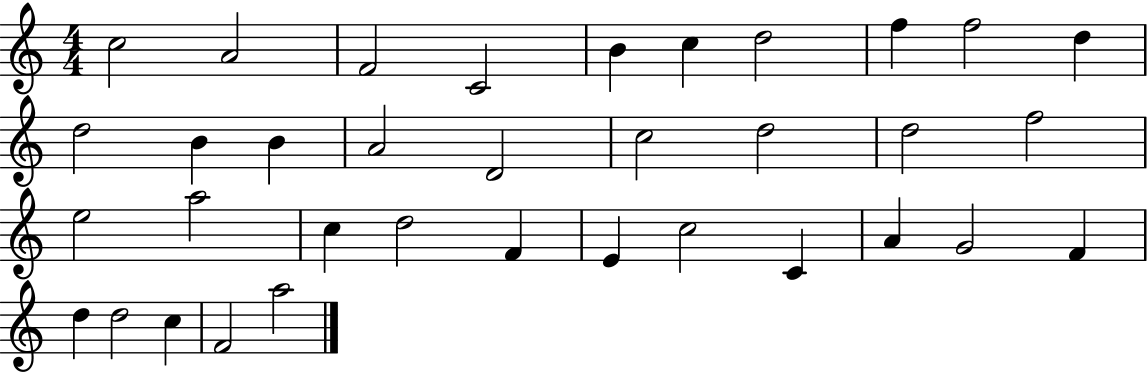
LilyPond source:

{
  \clef treble
  \numericTimeSignature
  \time 4/4
  \key c \major
  c''2 a'2 | f'2 c'2 | b'4 c''4 d''2 | f''4 f''2 d''4 | \break d''2 b'4 b'4 | a'2 d'2 | c''2 d''2 | d''2 f''2 | \break e''2 a''2 | c''4 d''2 f'4 | e'4 c''2 c'4 | a'4 g'2 f'4 | \break d''4 d''2 c''4 | f'2 a''2 | \bar "|."
}